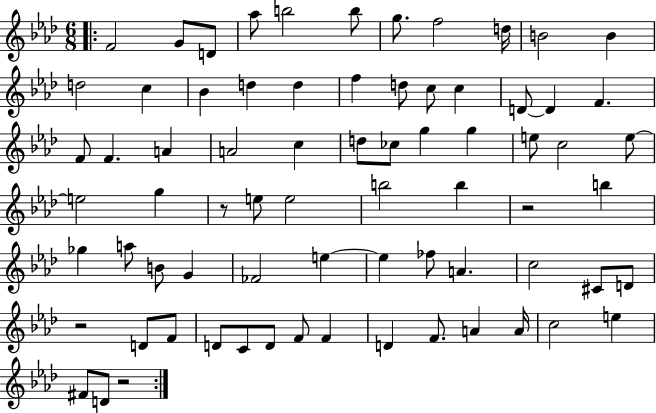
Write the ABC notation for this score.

X:1
T:
M:6/8
L:1/8
K:Ab
|: F4 G =D | a =b4 =b | g3/2 f4 =d/2 | =B4 =B2 |
=d4 c2 | B2 =d2 =d2 | f2 =d c c2 | =D- =D2 F3 |
F F3 =A2 | =A4 c2 | =d _c g2 g2 | =e c4 =e- |
=e4 g2 | z =e =e4 | =b4 =b2 | z4 =b2 |
_g2 =a =B =G2 | _F4 =e2- | =e2 _f =A3 | c4 ^C =D |
z4 =D F | =D C =D F F2 | =D2 F3/2 =A2 =A/2 | c4 =e2 |
^F =D z4 :|